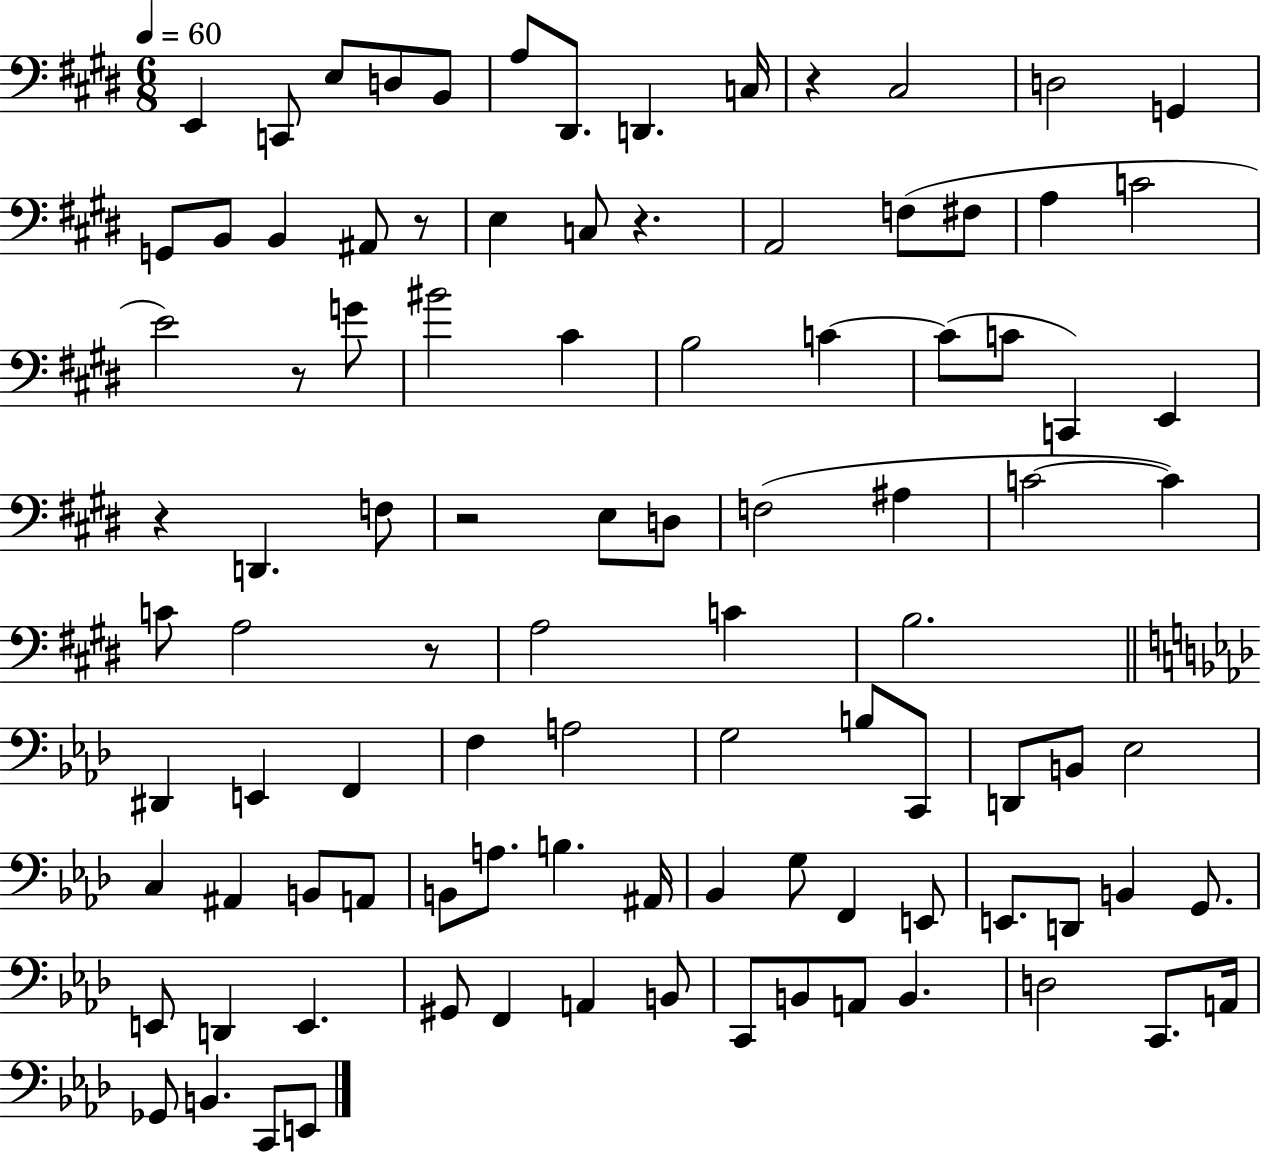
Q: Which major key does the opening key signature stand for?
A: E major